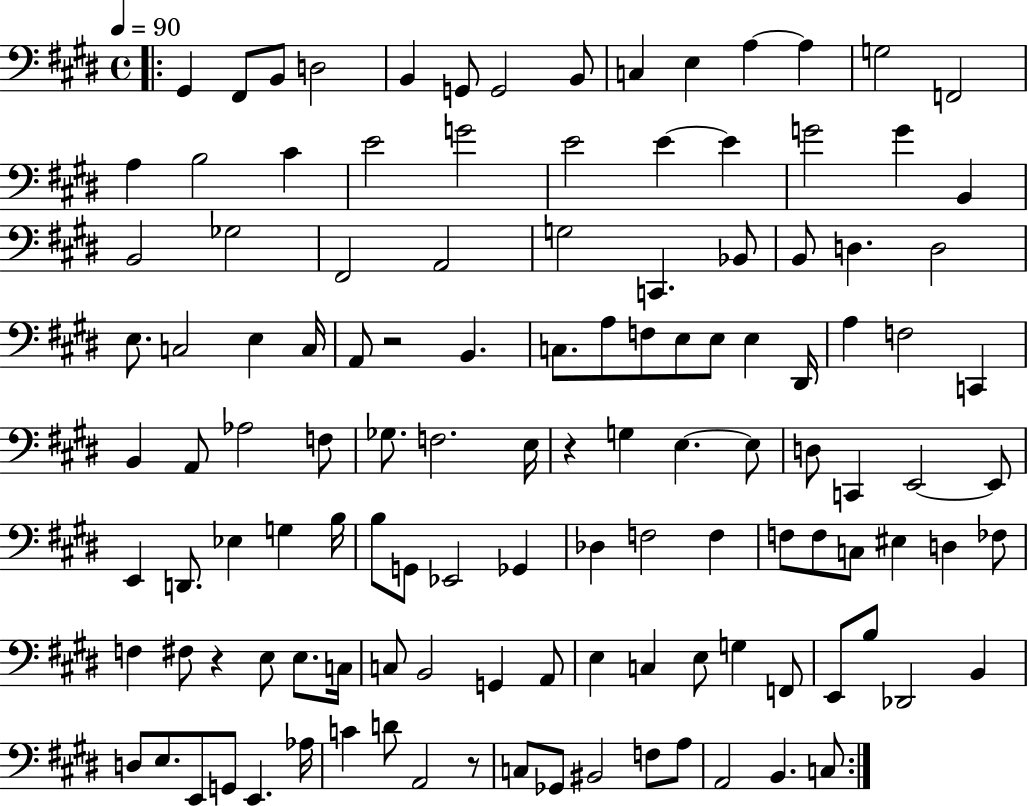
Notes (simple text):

G#2/q F#2/e B2/e D3/h B2/q G2/e G2/h B2/e C3/q E3/q A3/q A3/q G3/h F2/h A3/q B3/h C#4/q E4/h G4/h E4/h E4/q E4/q G4/h G4/q B2/q B2/h Gb3/h F#2/h A2/h G3/h C2/q. Bb2/e B2/e D3/q. D3/h E3/e. C3/h E3/q C3/s A2/e R/h B2/q. C3/e. A3/e F3/e E3/e E3/e E3/q D#2/s A3/q F3/h C2/q B2/q A2/e Ab3/h F3/e Gb3/e. F3/h. E3/s R/q G3/q E3/q. E3/e D3/e C2/q E2/h E2/e E2/q D2/e. Eb3/q G3/q B3/s B3/e G2/e Eb2/h Gb2/q Db3/q F3/h F3/q F3/e F3/e C3/e E#3/q D3/q Fb3/e F3/q F#3/e R/q E3/e E3/e. C3/s C3/e B2/h G2/q A2/e E3/q C3/q E3/e G3/q F2/e E2/e B3/e Db2/h B2/q D3/e E3/e. E2/e G2/e E2/q. Ab3/s C4/q D4/e A2/h R/e C3/e Gb2/e B#2/h F3/e A3/e A2/h B2/q. C3/e